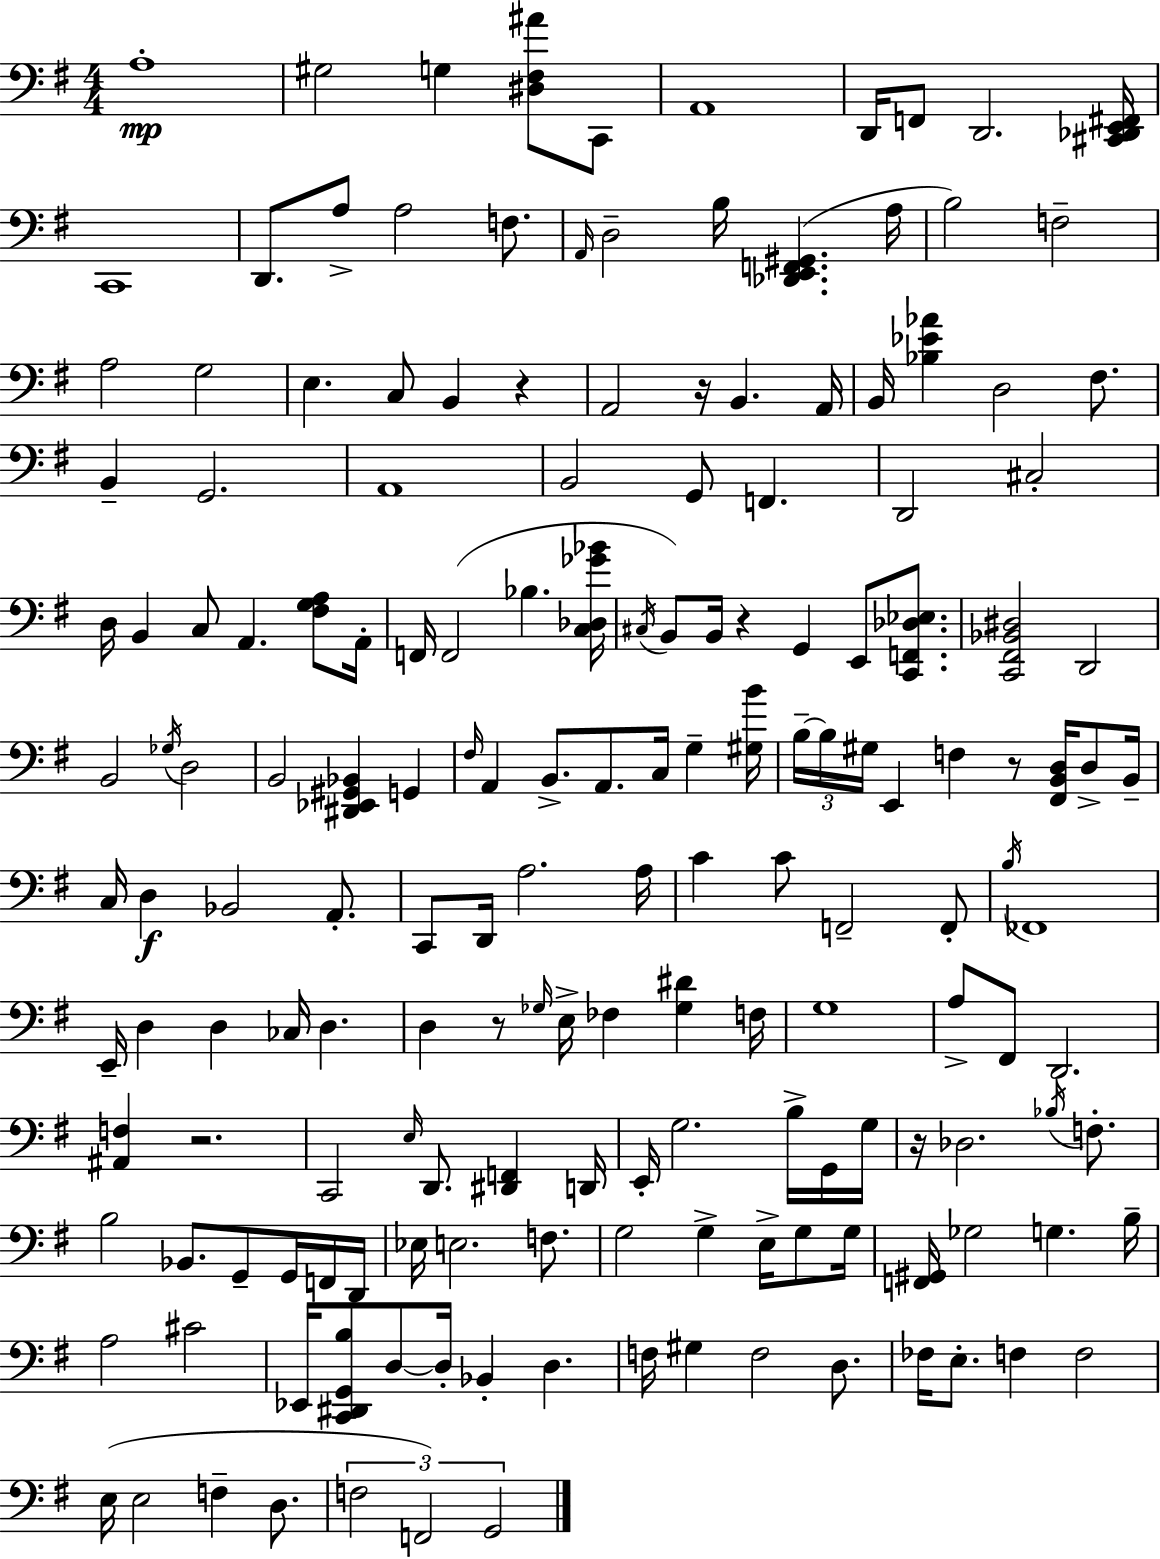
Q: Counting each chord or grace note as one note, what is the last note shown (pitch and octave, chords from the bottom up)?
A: G2